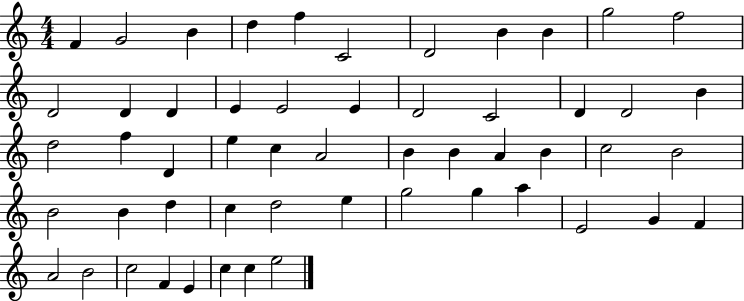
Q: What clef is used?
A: treble